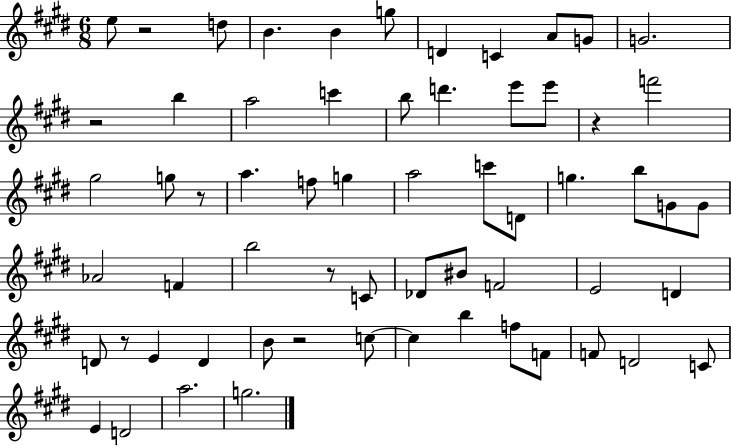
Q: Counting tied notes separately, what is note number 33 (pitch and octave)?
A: B5